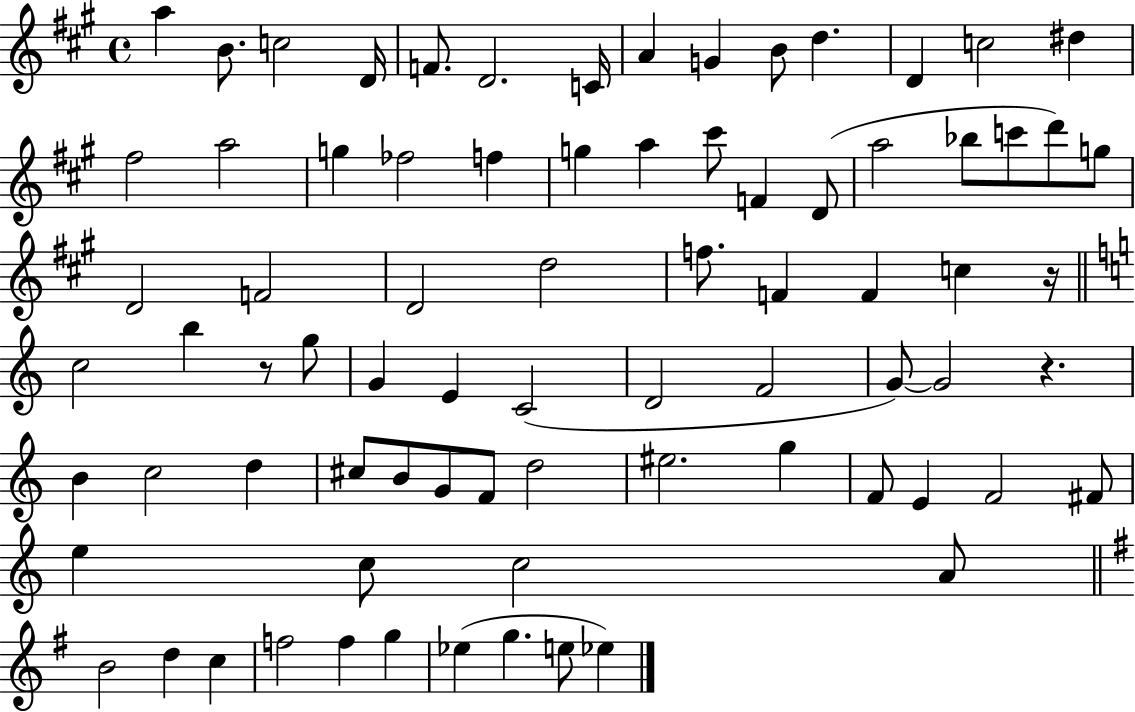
X:1
T:
M:C
L:1/8
K:A
a2 B3/2 =c4 D/2 | =F3/2 D6 =C/2 | A2 =G2 B d3 | D2 =c4 ^d2 |
f4 a4 | =g2 _f4 =f2 | =g2 a2 c' =F2 (D | a4 _b =c' d') =g |
D4 =F4 | D4 d4 | =f3/2 =F2 =F2 =c2 z/2 ||
K:C
c4 b2 z g | G2 E2 (C4 | D4 F4 | G-) G4 z3 |
B2 c4 d2 | ^c B G F d4 | ^e6 g2 | F E2 F4 ^F |
e2 c c4 A ||
K:Em
B4 d2 c2 | =f4 =f2 g2 | (_e2 g3 =e _e2) |]